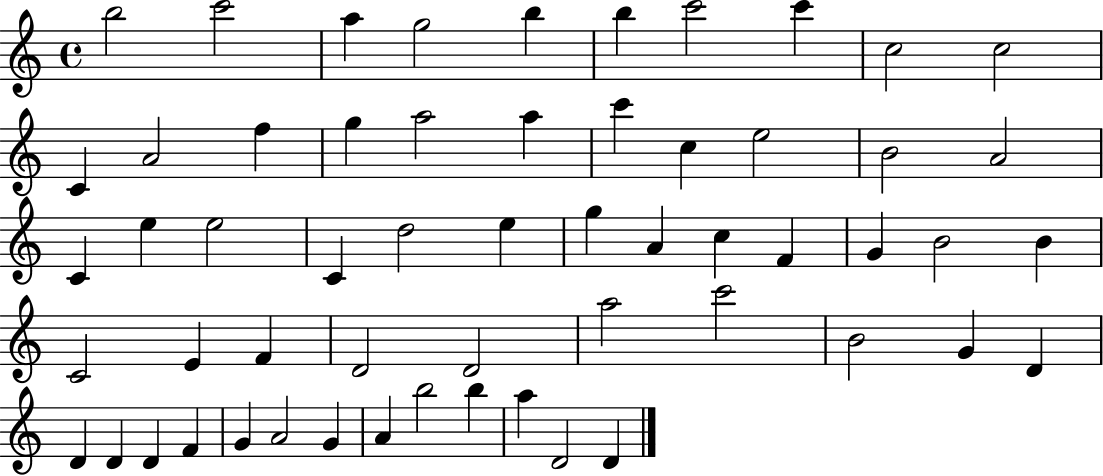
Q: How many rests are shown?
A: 0